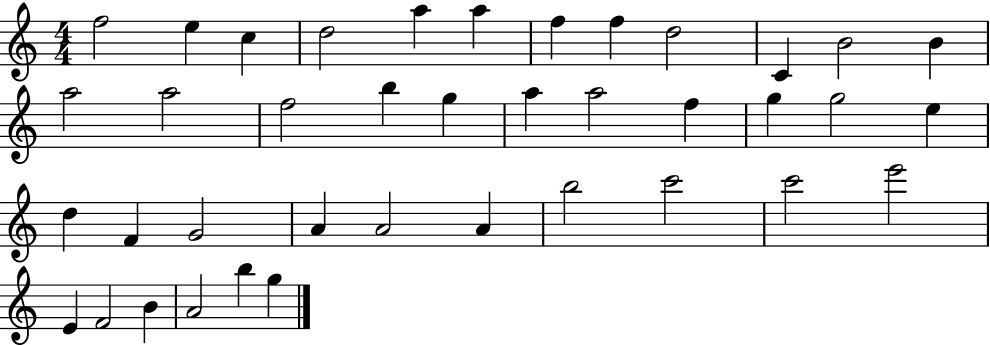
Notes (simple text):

F5/h E5/q C5/q D5/h A5/q A5/q F5/q F5/q D5/h C4/q B4/h B4/q A5/h A5/h F5/h B5/q G5/q A5/q A5/h F5/q G5/q G5/h E5/q D5/q F4/q G4/h A4/q A4/h A4/q B5/h C6/h C6/h E6/h E4/q F4/h B4/q A4/h B5/q G5/q